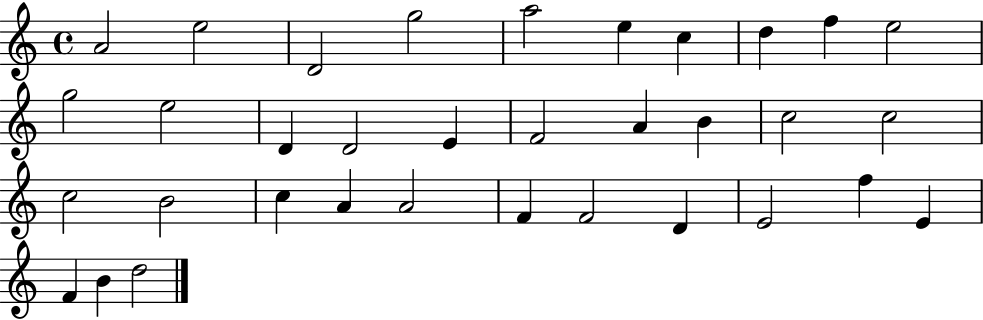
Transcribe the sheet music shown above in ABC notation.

X:1
T:
M:C
L:1/8
K:C
A4 e4 | D4 g4 | a4 e2 c2 | d2 f2 e4 |
g4 e4 | D2 D4 E2 | F4 A2 B2 | c4 c4 |
c4 B4 | c2 A2 A4 | F2 F4 D2 | E4 f2 E2 |
F2 B2 d4 |]